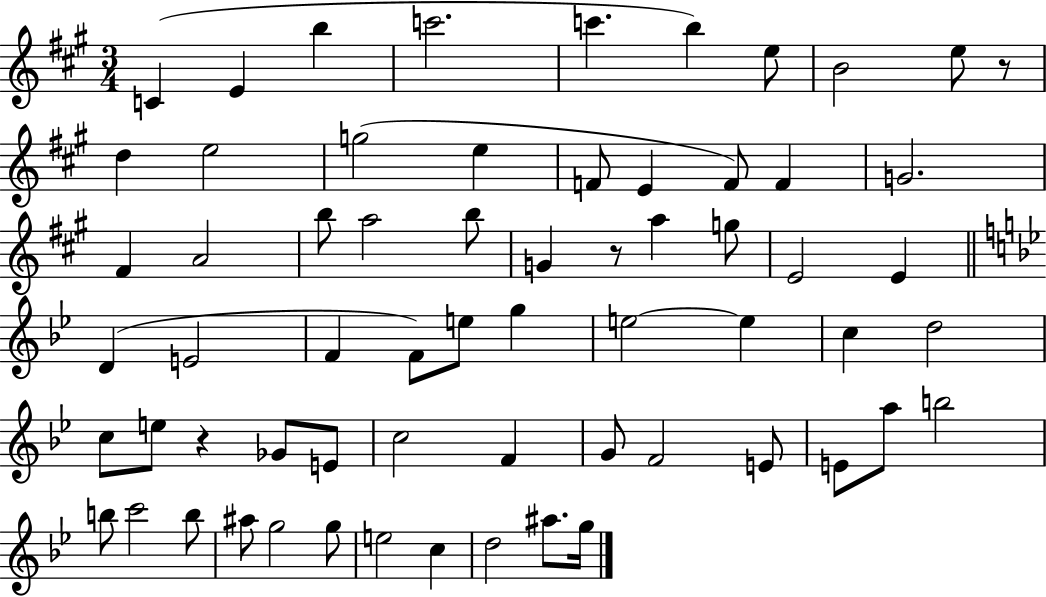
C4/q E4/q B5/q C6/h. C6/q. B5/q E5/e B4/h E5/e R/e D5/q E5/h G5/h E5/q F4/e E4/q F4/e F4/q G4/h. F#4/q A4/h B5/e A5/h B5/e G4/q R/e A5/q G5/e E4/h E4/q D4/q E4/h F4/q F4/e E5/e G5/q E5/h E5/q C5/q D5/h C5/e E5/e R/q Gb4/e E4/e C5/h F4/q G4/e F4/h E4/e E4/e A5/e B5/h B5/e C6/h B5/e A#5/e G5/h G5/e E5/h C5/q D5/h A#5/e. G5/s